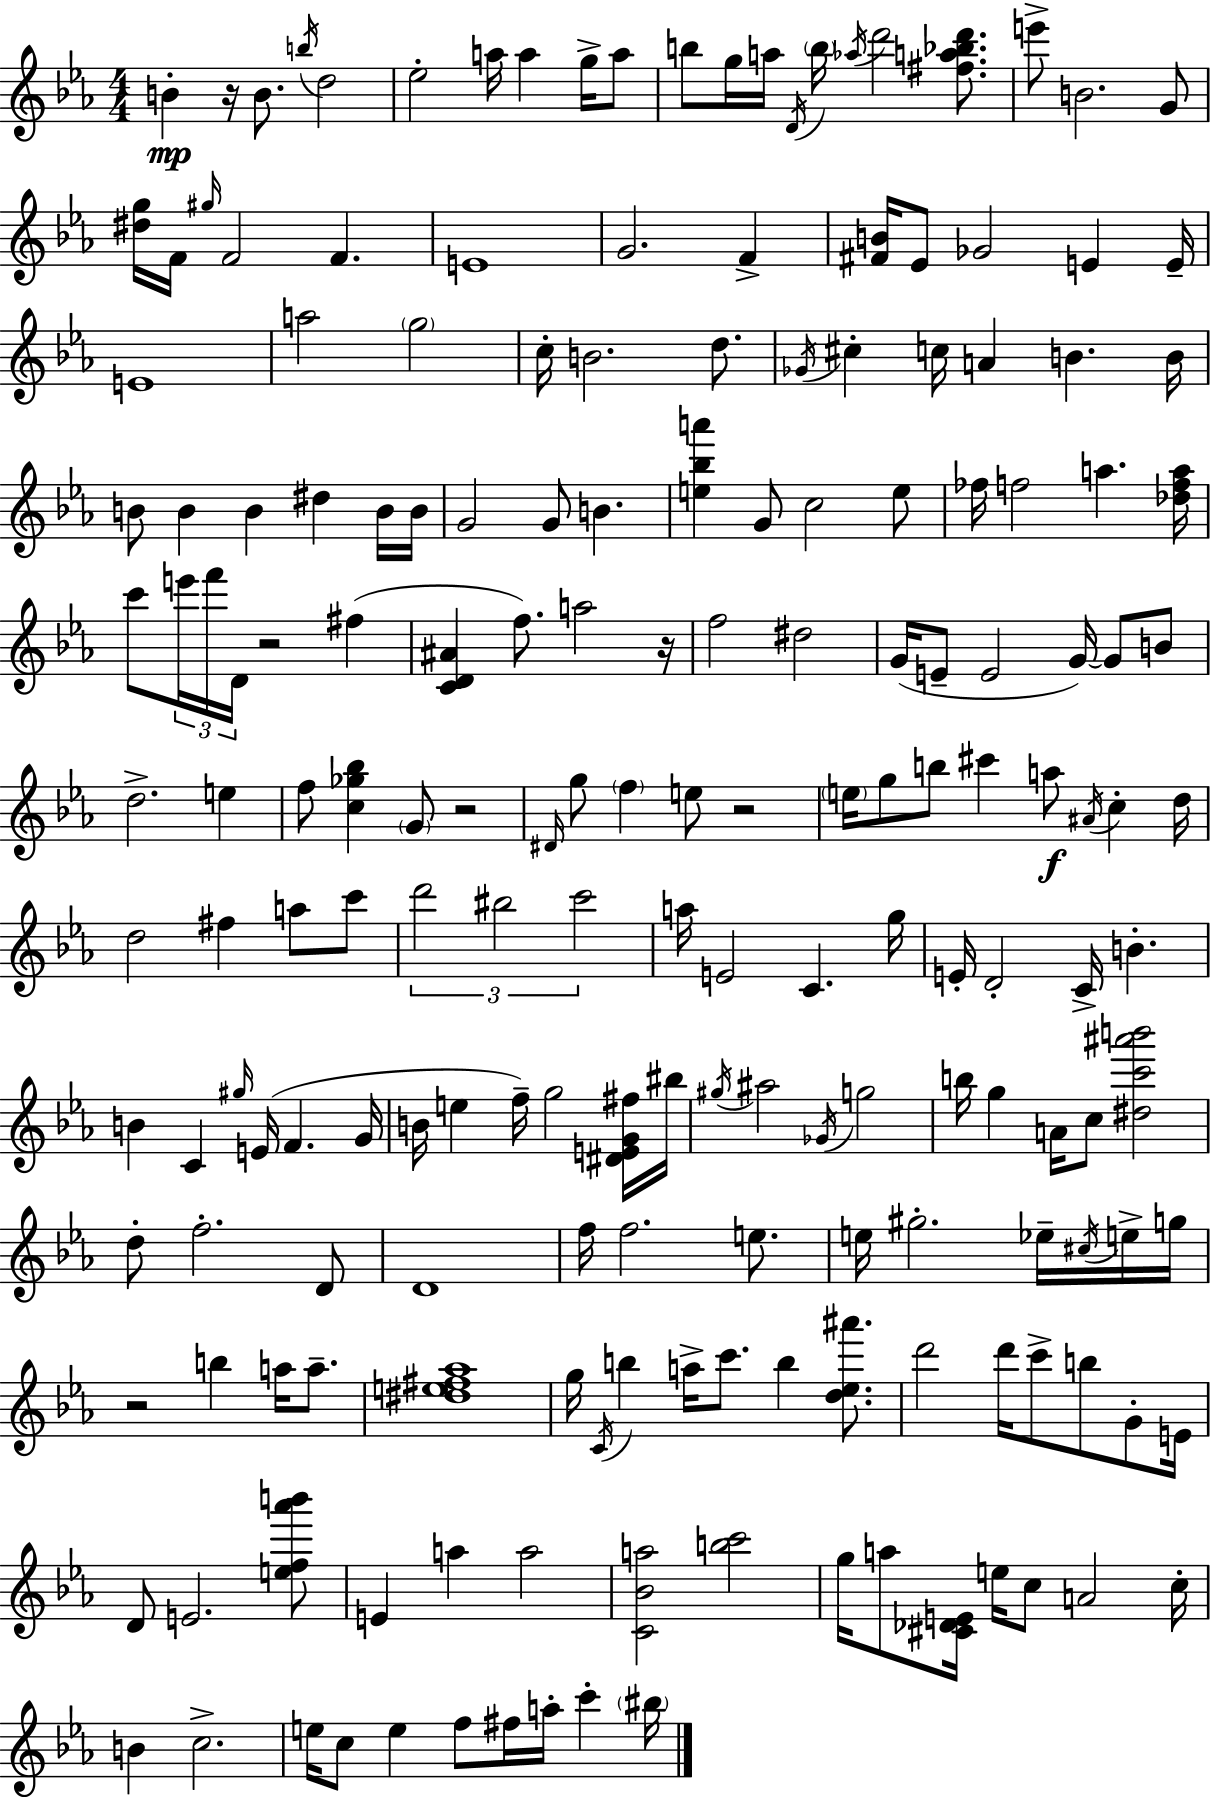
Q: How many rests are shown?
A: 6